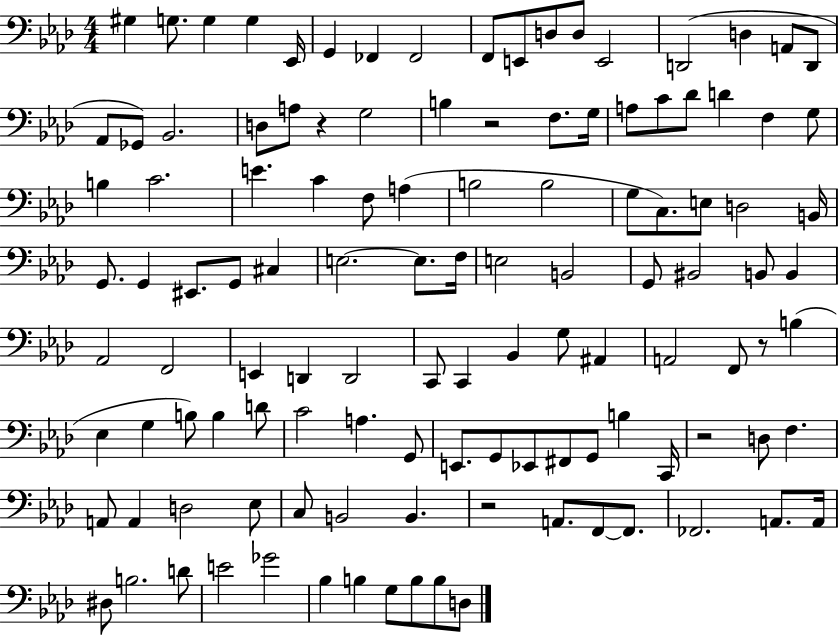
X:1
T:
M:4/4
L:1/8
K:Ab clef=bass
^G,2 =G,3/2 =G,2 =G,2 E,,/2 | G,,2 _F,,2 _F,,4 | F,, =E,, =D, =D, =E,,4 | (=D,,4 =D,2 =A,, =D,, |
A,, _G,,) B,,6 | =D, =A, z2 G,4 | =B,2 z4 F,3/2 G,/2 | =A, C D =D2 F,2 G, |
=B,2 C6 | =E3 C2 F, (=A,2 | =B,4 =B,4 | G, C,3/2) =E, =D,4 =B,,/2 |
G,,3/2 G,,2 ^E,,3/2 G,, ^C,2 | =E,6- =E,3/2 F,/2 | =E,4 =B,,4 | G,, ^B,,4 =B,, =B,,2 |
A,,4 F,,4 | =E,,2 =D,,2 =D,,4 | C,, C,,2 B,,2 G, ^A,,2 | =A,,4 F,, z (=B,2 |
E,2 G,2 =B,) =B,2 =D | C4 =A,3 G,, | =E,,3/2 G,, _E,, ^F,, G,, =B,2 C,,/2 | z4 =D, F,3 |
=A,, =A,,2 =D,4 E, | C, =B,,4 =B,,3 | z4 =A,,3/2 F,,- F,,3/2 | _F,,6 =A,,3/2 =A,,/2 |
^D, =B,6 =D | =E4 _G4 | B,2 =B,2 G, =B, =B, =D, |]